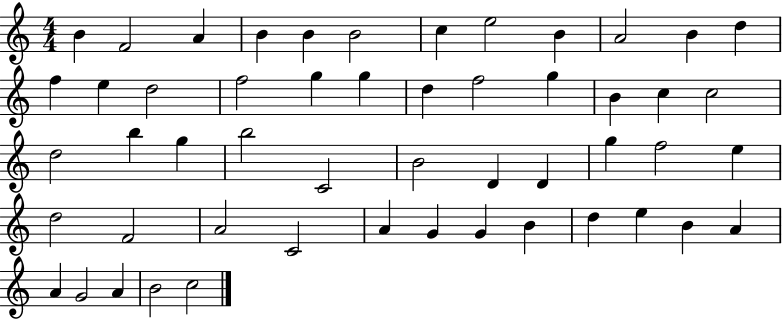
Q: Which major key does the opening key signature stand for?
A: C major